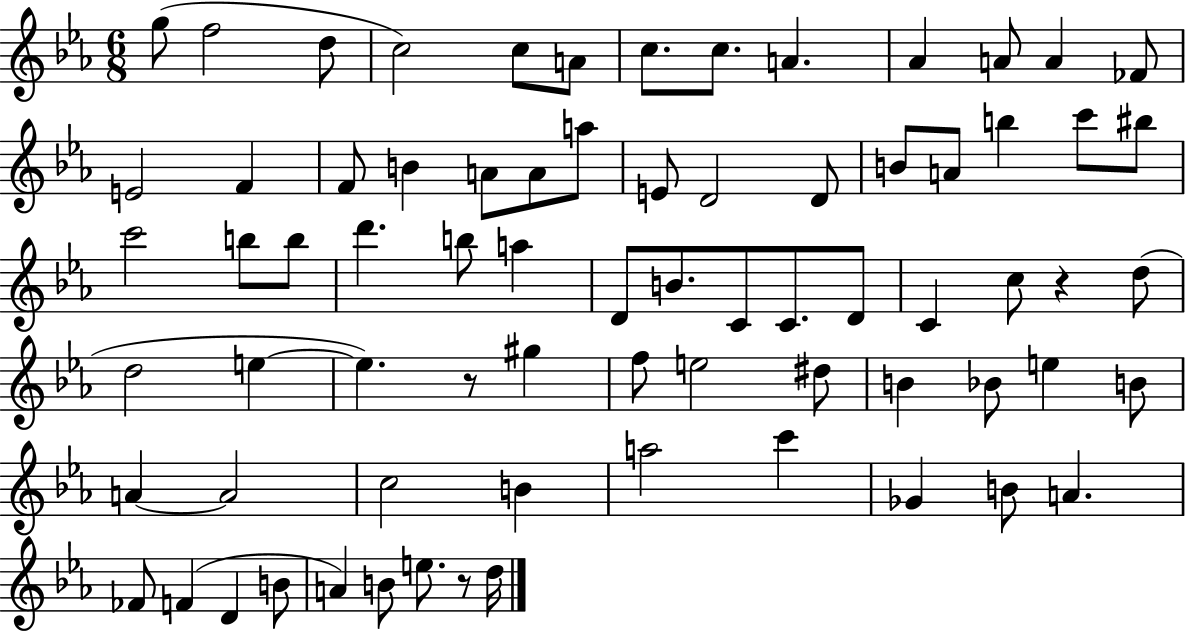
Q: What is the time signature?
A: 6/8